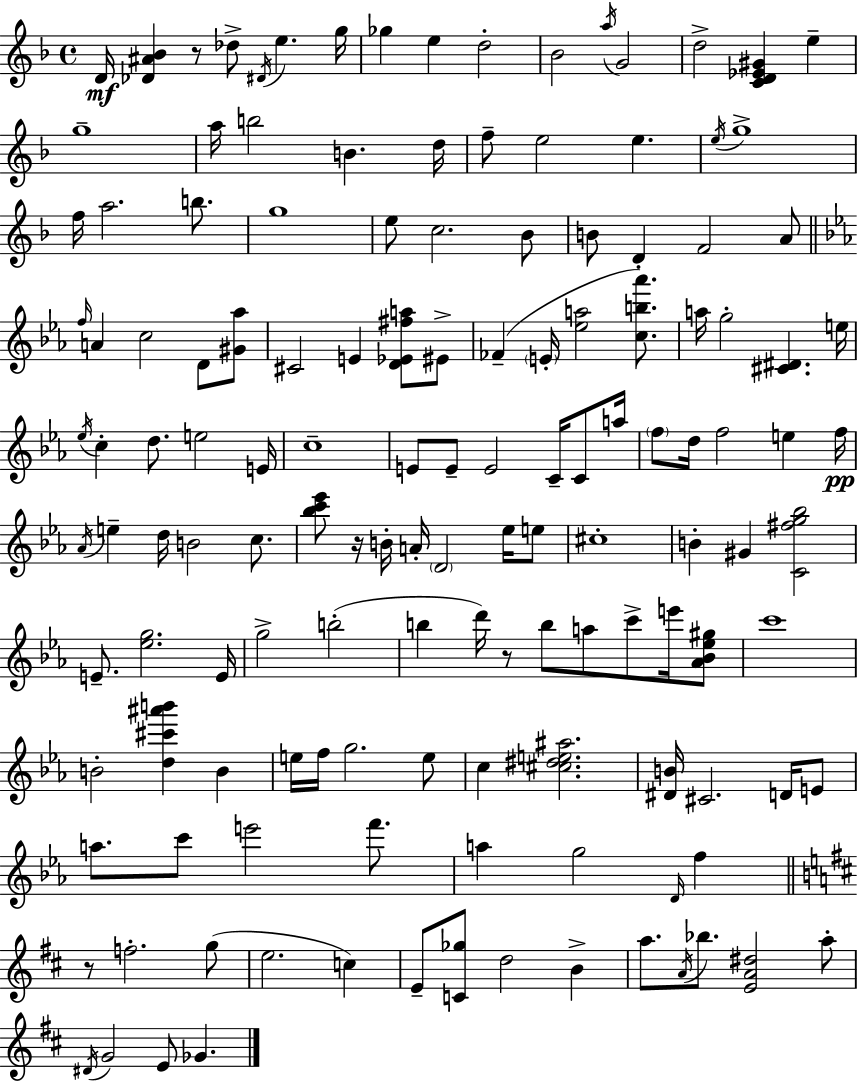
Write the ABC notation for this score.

X:1
T:
M:C
L:1/8
K:F
!mf!D/2 [_D^AB]2 z !accent!_d {/^D/2} e3 g/2 | _g2 e2 .d4 | B4 {/a/2} G4 | !accent!d4 [CD_E^G]2 !tenuto!=e2 |
!tenuto!g8 | a/2 =b4 =B3 d/2 | !tenuto!f e4 e3 | {/e/2} !accent!g8 |
f/2 a6 =b3/2 | g8 | e c6 B | =B .D2 F4 A ||
K:Eb
{f/2} =A2 c4 D [^G_a] | ^C4 =E2 [D_E^f=a] !accent!^E | (!tenuto!_F2 .=E/2 [_e=a]4 [c=b_a']3/2) | =a/2 .g4 [^C^D]3 =e/2 |
{/e/2} .c2 d3/2 =e4 =E/2 | !tenuto!c8 | =E !tenuto!=E =E4 !tenuto!C/2 C =a/2 | f d/2 f4 =e2 !pp!f/2 |
{/A/2} !tenuto!=e2 d/2 =B4 c3/2 | [bc'e'] z/2 .=B/2 .=A/2 D4 e/2 =e | .^c8 | .=B2 ^G2 [C^f=g_b]4 |
!tenuto!=E3/2 [_eg]6 =E/2 | !accent!g4 (.=b4 | =b2 d'/2) z =b =a !accent!c' =e'/2 [_A_B_e^g] | c'8 |
.=B4 [d^c'^a'=b']2 =B2 | =e/2 f/2 g6 =e | c2 [^c^d=e^a]6 | [^D=B]/2 ^C6 =D/2 =E |
=a3/2 c' =e'4 f'3/2 | =a2 g4 {D/2} f2 ||
K:Bm
z .=f6 (g | e6 =c2) | !tenuto!E [=C_g] d4 !accent!B2 | a3/2 {/A/2} _b3/2 [EA^d]4 .a |
{/^D/2} G4 E _G3 |]